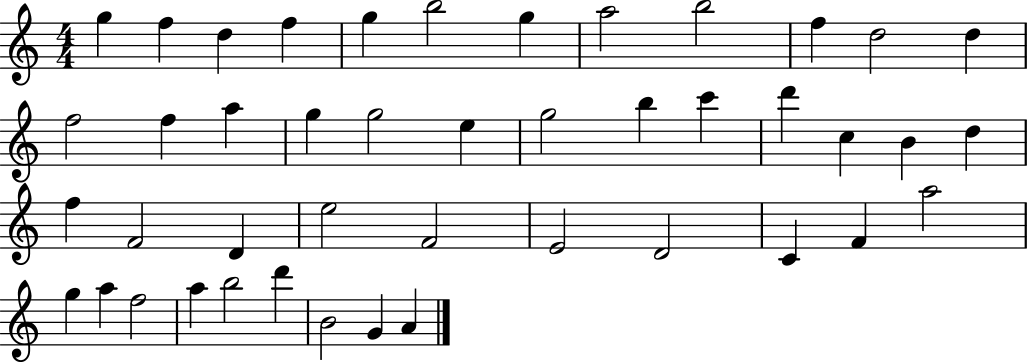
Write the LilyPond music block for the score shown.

{
  \clef treble
  \numericTimeSignature
  \time 4/4
  \key c \major
  g''4 f''4 d''4 f''4 | g''4 b''2 g''4 | a''2 b''2 | f''4 d''2 d''4 | \break f''2 f''4 a''4 | g''4 g''2 e''4 | g''2 b''4 c'''4 | d'''4 c''4 b'4 d''4 | \break f''4 f'2 d'4 | e''2 f'2 | e'2 d'2 | c'4 f'4 a''2 | \break g''4 a''4 f''2 | a''4 b''2 d'''4 | b'2 g'4 a'4 | \bar "|."
}